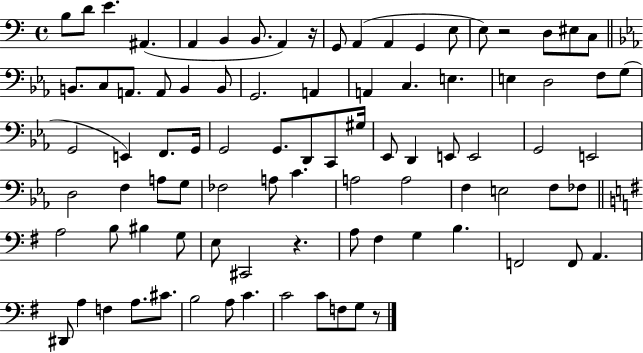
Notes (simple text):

B3/e D4/e E4/q. A#2/q. A2/q B2/q B2/e. A2/q R/s G2/e A2/q A2/q G2/q E3/e E3/e R/h D3/e E#3/e C3/e B2/e. C3/e A2/e. A2/e B2/q B2/e G2/h. A2/q A2/q C3/q. E3/q. E3/q D3/h F3/e G3/e G2/h E2/q F2/e. G2/s G2/h G2/e. D2/e C2/e G#3/s Eb2/e D2/q E2/e E2/h G2/h E2/h D3/h F3/q A3/e G3/e Fb3/h A3/e C4/q. A3/h A3/h F3/q E3/h F3/e Fb3/e A3/h B3/e B#3/q G3/e E3/e C#2/h R/q. A3/e F#3/q G3/q B3/q. F2/h F2/e A2/q. D#2/e A3/q F3/q A3/e. C#4/e. B3/h A3/e C4/q. C4/h C4/e F3/e G3/e R/e